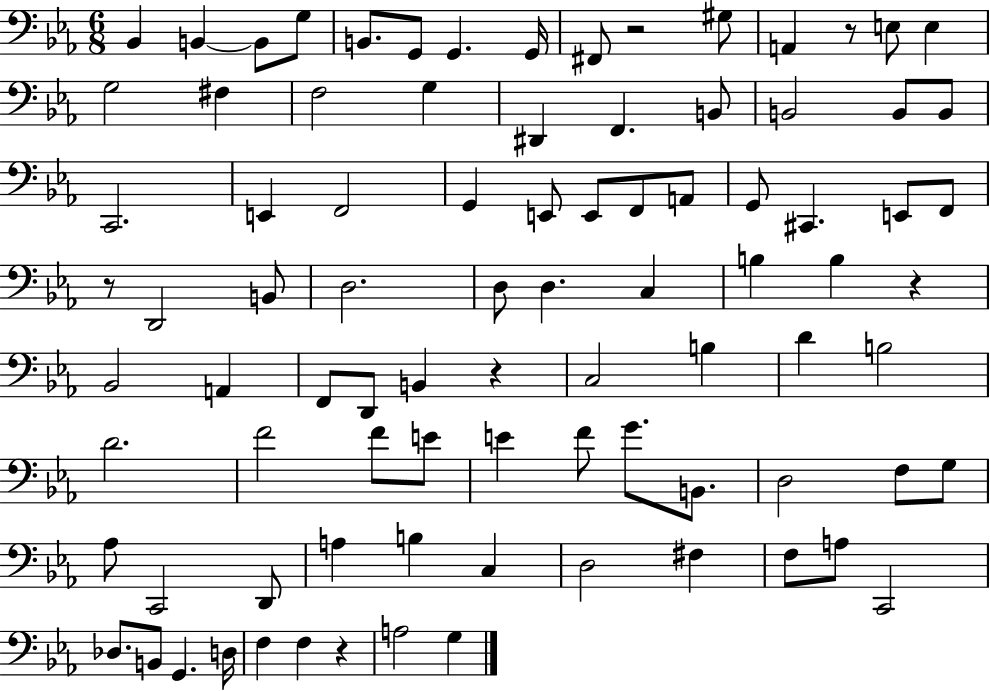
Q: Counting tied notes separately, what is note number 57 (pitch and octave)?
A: E4